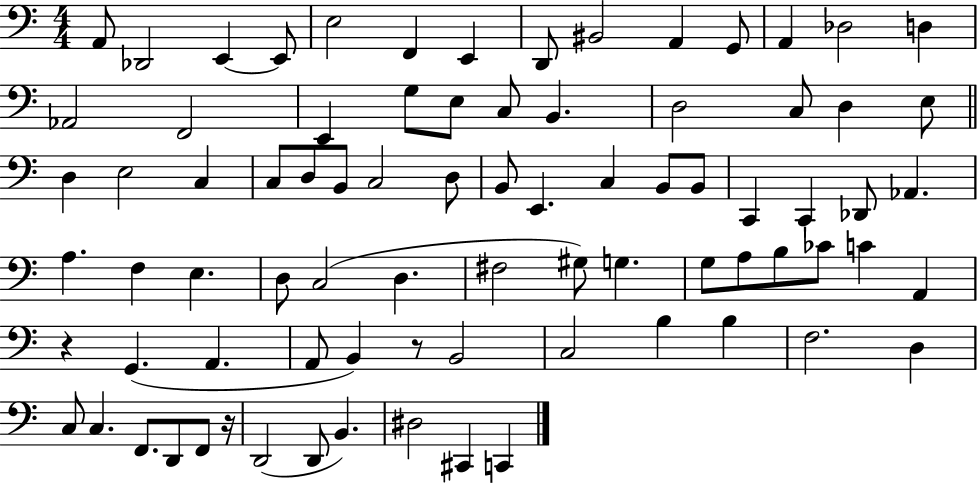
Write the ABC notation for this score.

X:1
T:
M:4/4
L:1/8
K:C clef=bass
A,, _D,,4 E,,2- E,, | E,4 F,,2 E,,2 | D,, ^B,,4 A,,2 G,, | A,,2 _D,4 =D,2 |
_A,,4 F,,4 | E,,2 G, E, C, B,,3 | D,4 C, D,2 E, ||
K:Am clef=bass
D,2 E,4 C,2 | C, D, B,, C,4 D, | B,, E,,3 C,2 B,, B,, | C,,2 C,,2 _D,, _A,,3 |
A,3 F,2 E,3 | D, (C,4 D,3 | ^F,4 ^G,) =G,3 | G, A, B, _C =C2 A,,2 |
z2 (G,,3 A,,3 | A,, B,,2) z B,,4 | C,4 B,2 B,2 | F,6 D,2 |
C, C,3 F,,3/2 D,, F,, z/2 | (D,,4 D,, B,,3) | ^D,4 ^C,,2 =C,,2 |]